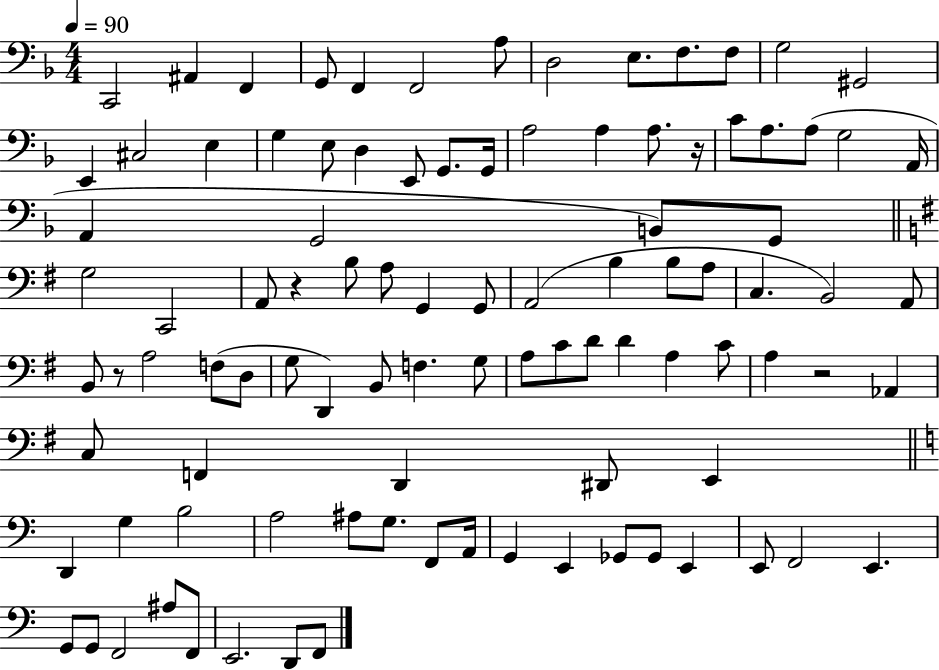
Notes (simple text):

C2/h A#2/q F2/q G2/e F2/q F2/h A3/e D3/h E3/e. F3/e. F3/e G3/h G#2/h E2/q C#3/h E3/q G3/q E3/e D3/q E2/e G2/e. G2/s A3/h A3/q A3/e. R/s C4/e A3/e. A3/e G3/h A2/s A2/q G2/h B2/e G2/e G3/h C2/h A2/e R/q B3/e A3/e G2/q G2/e A2/h B3/q B3/e A3/e C3/q. B2/h A2/e B2/e R/e A3/h F3/e D3/e G3/e D2/q B2/e F3/q. G3/e A3/e C4/e D4/e D4/q A3/q C4/e A3/q R/h Ab2/q C3/e F2/q D2/q D#2/e E2/q D2/q G3/q B3/h A3/h A#3/e G3/e. F2/e A2/s G2/q E2/q Gb2/e Gb2/e E2/q E2/e F2/h E2/q. G2/e G2/e F2/h A#3/e F2/e E2/h. D2/e F2/e